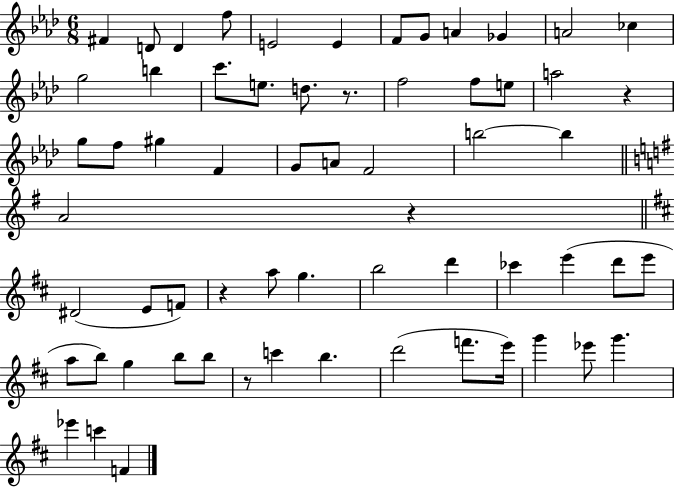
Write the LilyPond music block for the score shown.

{
  \clef treble
  \numericTimeSignature
  \time 6/8
  \key aes \major
  fis'4 d'8 d'4 f''8 | e'2 e'4 | f'8 g'8 a'4 ges'4 | a'2 ces''4 | \break g''2 b''4 | c'''8. e''8. d''8. r8. | f''2 f''8 e''8 | a''2 r4 | \break g''8 f''8 gis''4 f'4 | g'8 a'8 f'2 | b''2~ b''4 | \bar "||" \break \key g \major a'2 r4 | \bar "||" \break \key b \minor dis'2( e'8 f'8) | r4 a''8 g''4. | b''2 d'''4 | ces'''4 e'''4( d'''8 e'''8 | \break a''8 b''8) g''4 b''8 b''8 | r8 c'''4 b''4. | d'''2( f'''8. e'''16) | g'''4 ees'''8 g'''4. | \break ees'''4 c'''4 f'4 | \bar "|."
}